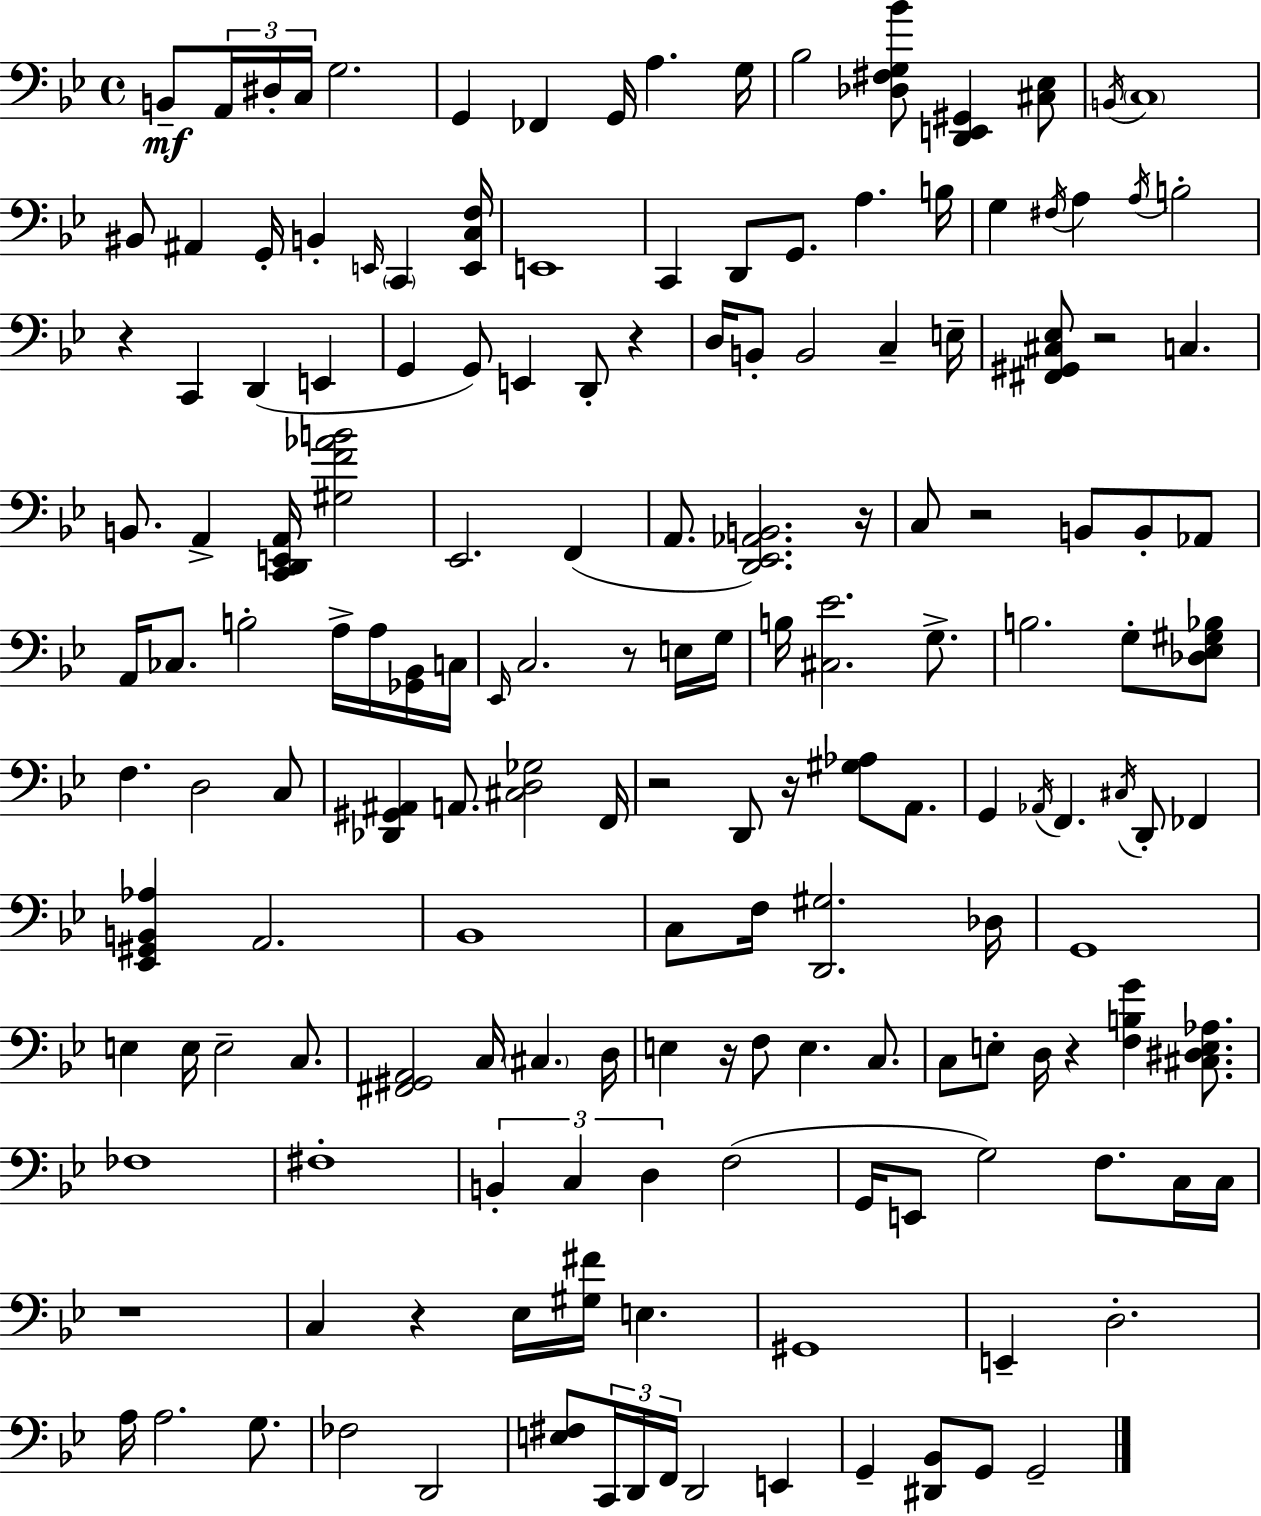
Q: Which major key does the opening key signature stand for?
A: Bb major